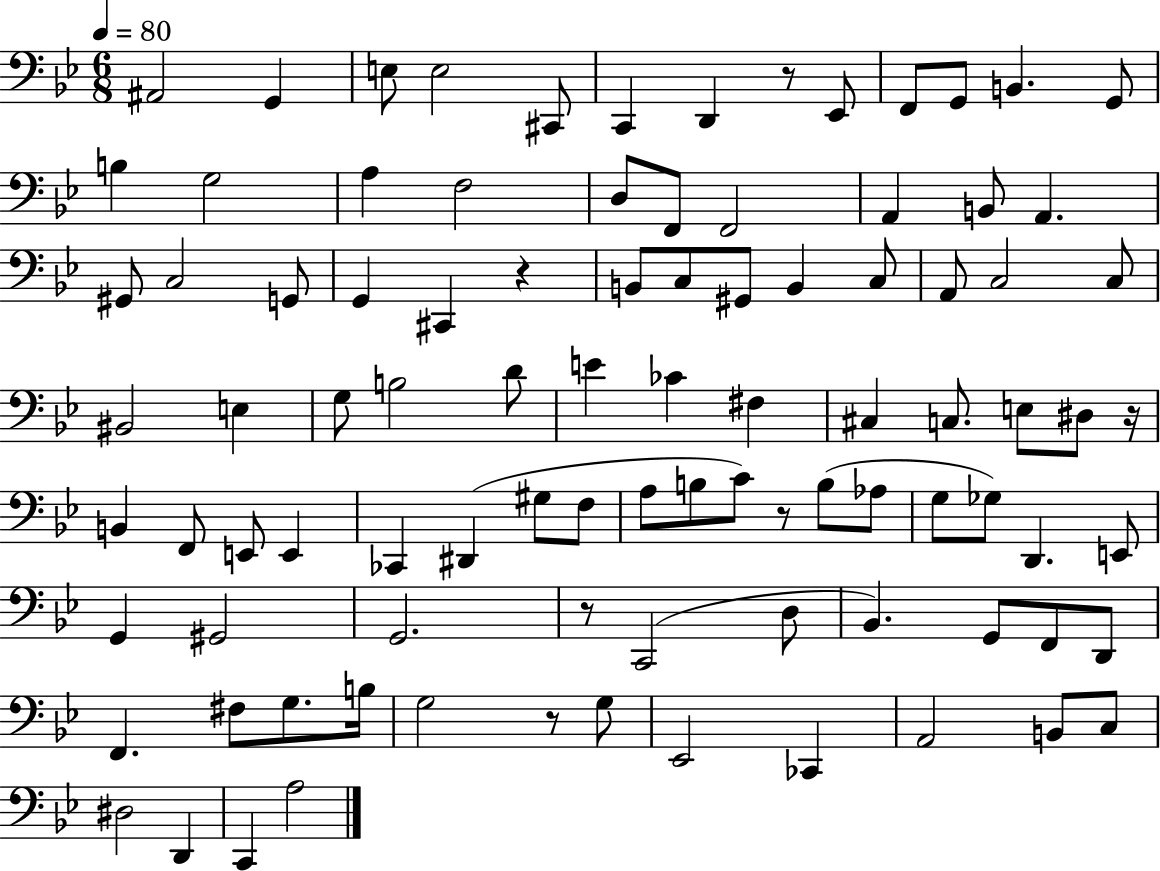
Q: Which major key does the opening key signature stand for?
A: Bb major